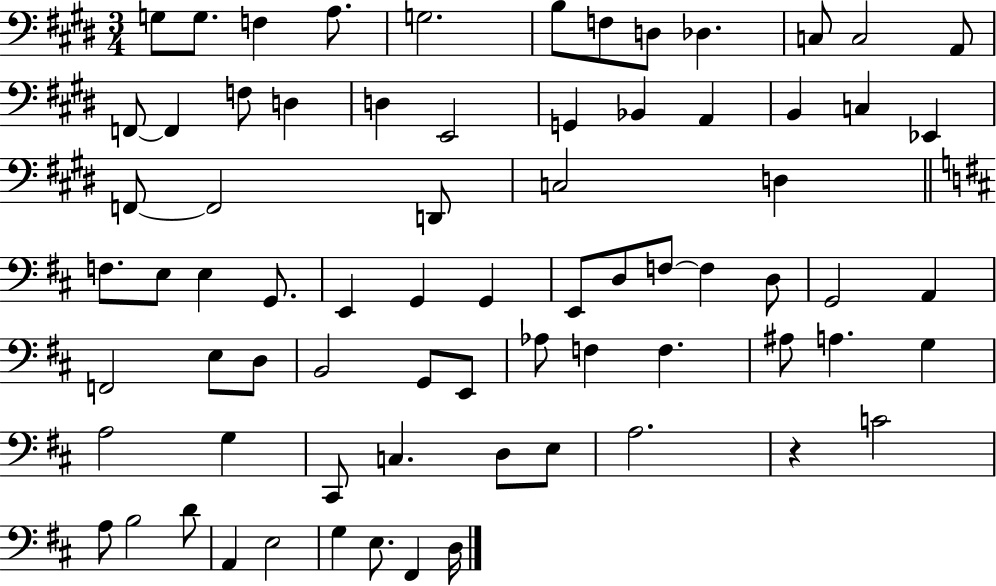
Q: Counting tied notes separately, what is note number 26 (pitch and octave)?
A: F2